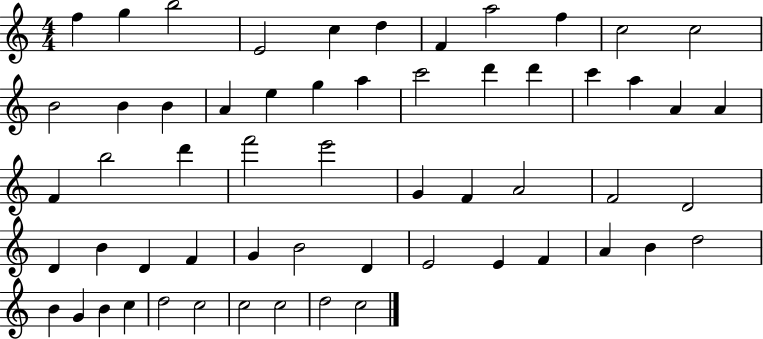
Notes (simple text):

F5/q G5/q B5/h E4/h C5/q D5/q F4/q A5/h F5/q C5/h C5/h B4/h B4/q B4/q A4/q E5/q G5/q A5/q C6/h D6/q D6/q C6/q A5/q A4/q A4/q F4/q B5/h D6/q F6/h E6/h G4/q F4/q A4/h F4/h D4/h D4/q B4/q D4/q F4/q G4/q B4/h D4/q E4/h E4/q F4/q A4/q B4/q D5/h B4/q G4/q B4/q C5/q D5/h C5/h C5/h C5/h D5/h C5/h